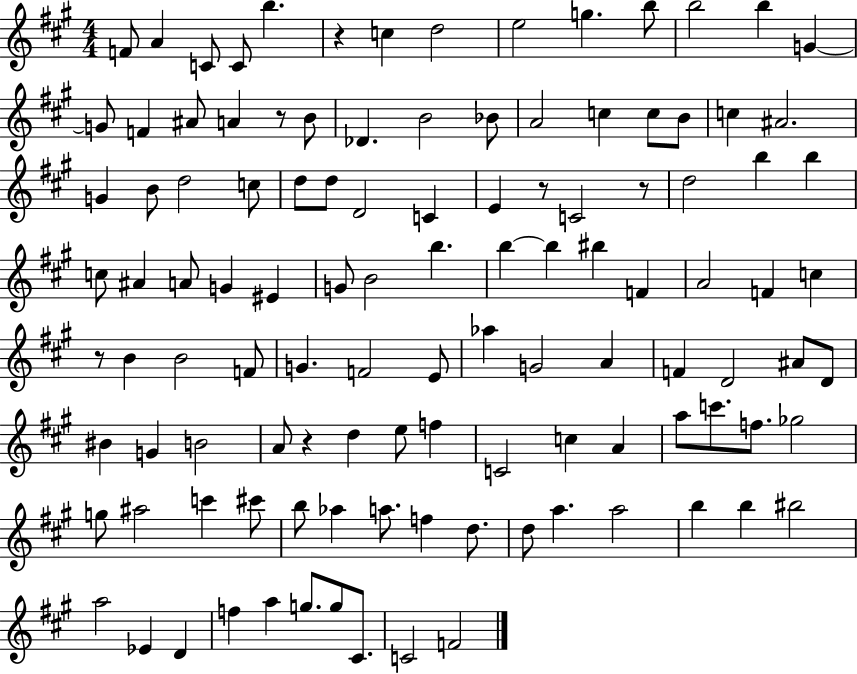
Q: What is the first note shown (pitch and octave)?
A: F4